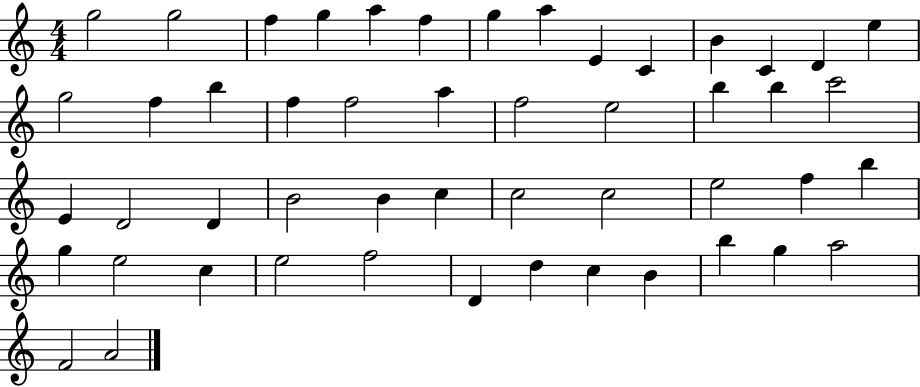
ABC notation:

X:1
T:
M:4/4
L:1/8
K:C
g4 g4 | f2 g2 a2 f2 | g2 a2 E2 C2 | B2 C2 D2 e2 |
g4 f2 b2 | f2 f4 a2 | f4 e4 | b2 b2 c'4 |
E2 D4 D2 | B4 B2 c2 | c4 c4 | e4 f2 b2 |
g2 e4 c2 | e4 f4 | D2 d2 c2 B2 | b2 g2 a4 |
F4 A4 |]